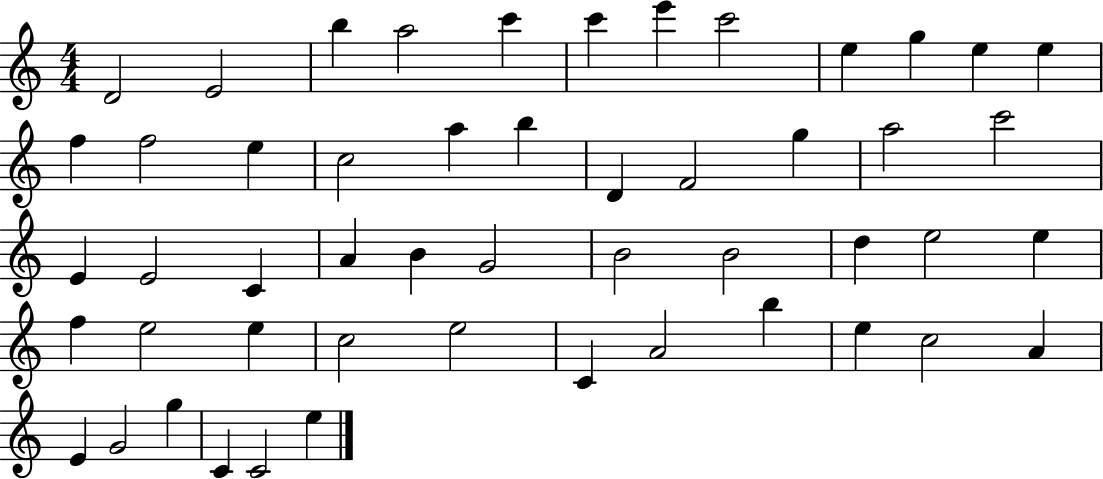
D4/h E4/h B5/q A5/h C6/q C6/q E6/q C6/h E5/q G5/q E5/q E5/q F5/q F5/h E5/q C5/h A5/q B5/q D4/q F4/h G5/q A5/h C6/h E4/q E4/h C4/q A4/q B4/q G4/h B4/h B4/h D5/q E5/h E5/q F5/q E5/h E5/q C5/h E5/h C4/q A4/h B5/q E5/q C5/h A4/q E4/q G4/h G5/q C4/q C4/h E5/q